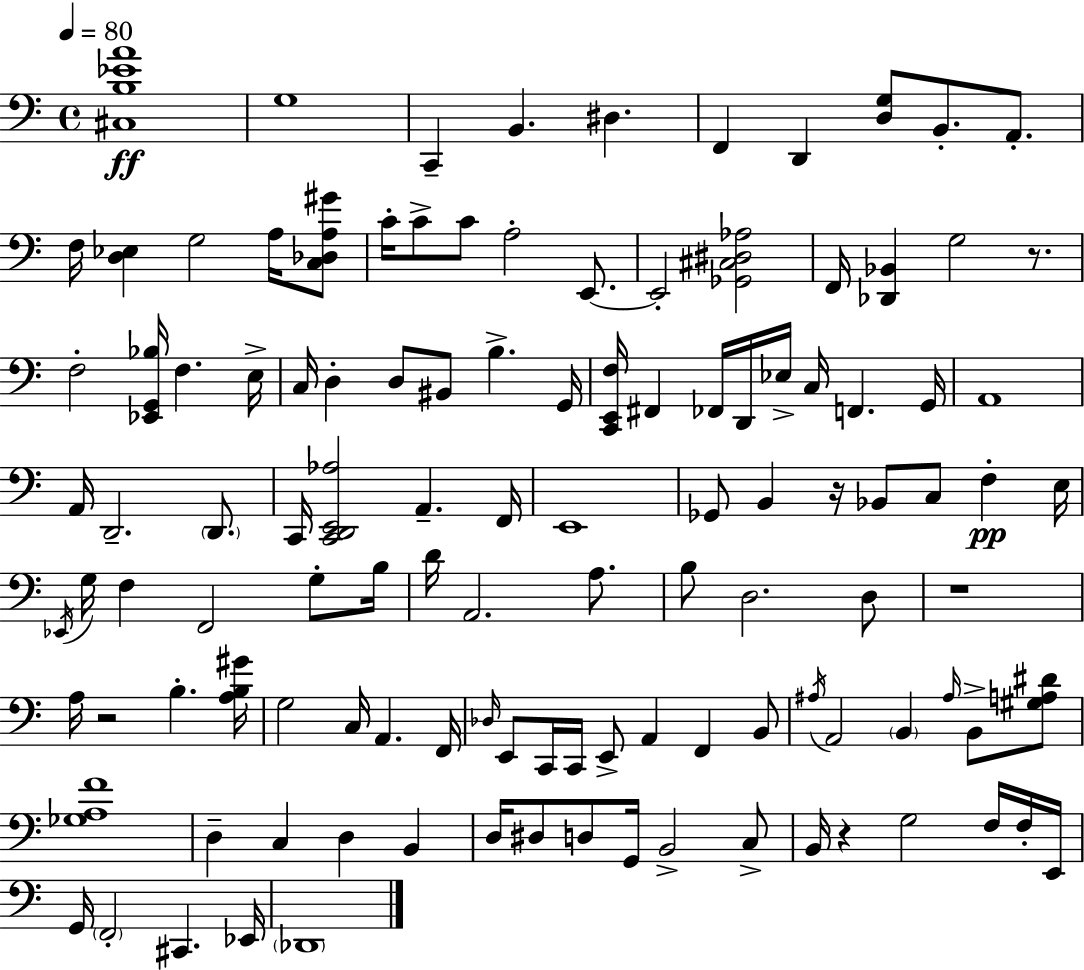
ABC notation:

X:1
T:
M:C
L:1/8
Q:1/4=80
K:Am clef=bass
!ff![^C,B,_EA]8 | G,8 | !tenuto!C,,2 B,,3 ^D,3 | F,,2 D,,2 [D,G,] .B,,3/2 .A,,3/2 |
F,/2 [D,_E,]2 G,4 A,/2 [C,_D,A,^G] | .C/2 !accent!C C .A,4 E,,3/2- | .E,,4 [_G,,^C,^D,_A,]4 | F,,/2 [_D,,_B,,]2 G,4 z3/2 |
.F,4 [_E,,G,,_B,]/2 F,3 !accent!=E,/2 | C,/2 .D,2 D, ^B,, !accent!=B,3 G,,/2 | [C,,E,,F,]/2 ^F,,2 _F,,/2 D,,/2 !accent!_E,/2 C,/2 =F,,3 G,,/2 | A,,8 |
A,,/2 !tenuto!D,,6 D,,3/2 | C,,/2 [C,,D,,E,,_A,]4 !tenuto!=A,,3 F,,/2 | E,,8 | _G,, B,,2 z/2 _B,, C, !pp!.F,2 E,/2 |
{/_E,,/2} G,/2 F,2 F,,4 .G, B,/2 | D/2 A,,6 A,3/2 | B, D,6 D, | z8 |
A,/2 z4 .B,3 [A,B,^G]/2 | G,4 C,/2 A,,3 F,,/2 | {_D,/2} E,, C,,/2 C,,/2 !accent!E,, A,,2 F,,2 B,, | {/^A,/2} =A,,4 B,,2 {^A,/2} !accent!B,, [^G,=A,^D] |
[_G,A,F]8 | !tenuto!D,2 C,2 D,2 B,,2 | D,/2 ^D, =D, G,,/2 !accent!B,,4 !accent!C, | B,,/2 z2 G,4 F,/2 .F,/2 E,,/2 |
G,,/2 .F,,4 ^C,,3 _E,,/2 | _D,,8 |]